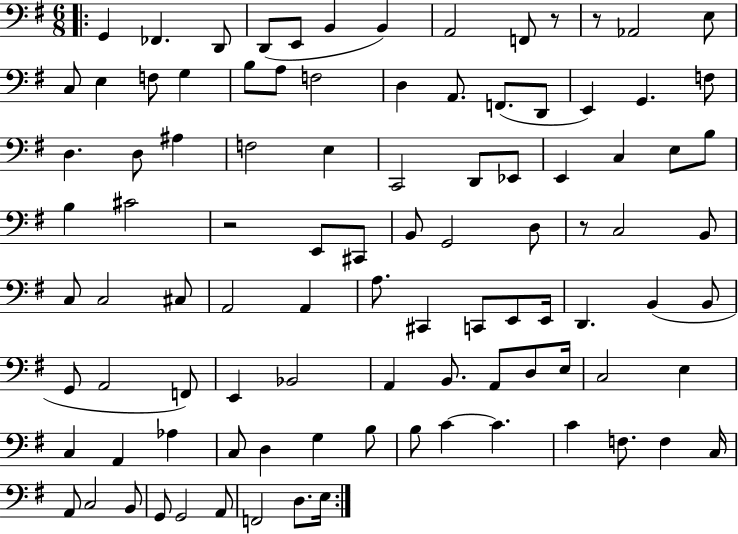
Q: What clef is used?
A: bass